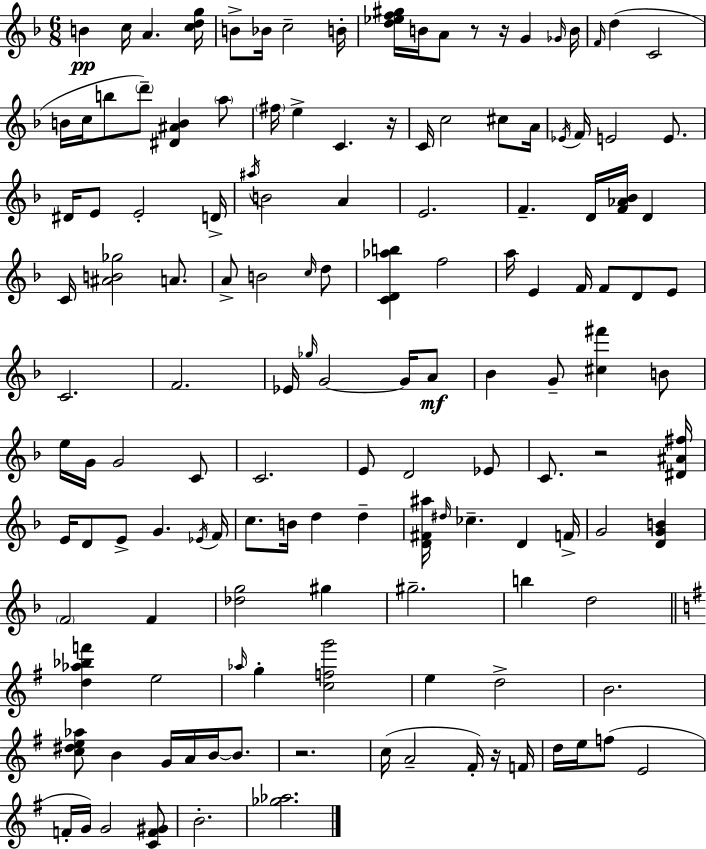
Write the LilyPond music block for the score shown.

{
  \clef treble
  \numericTimeSignature
  \time 6/8
  \key d \minor
  b'4\pp c''16 a'4. <c'' d'' g''>16 | b'8-> bes'16 c''2-- b'16-. | <d'' ees'' f'' gis''>16 b'16 a'8 r8 r16 g'4 \grace { ges'16 } b'16 | \grace { f'16 } d''4( c'2 | \break b'16 c''16 b''8 \parenthesize d'''8--) <dis' ais' b'>4 \parenthesize a''8 | \parenthesize fis''16 e''4-> c'4. r16 | c'16 c''2 cis''8 a'16 | \acciaccatura { ees'16 } f'16 e'2 e'8. | \break dis'16 e'8 e'2-. d'16-> | \acciaccatura { ais''16 } b'2 a'4 | e'2. | f'4.-- d'16 <f' aes' bes'>16 d'4 | \break c'16 <ais' b' ges''>2 a'8. | a'8-> b'2 \grace { c''16 } d''8 | <c' d' aes'' b''>4 f''2 | a''16 e'4 f'16 f'8 d'8 e'8 | \break c'2. | f'2. | ees'16 \grace { ges''16 } g'2~ g'16 a'8\mf | bes'4 g'8-- <cis'' fis'''>4 b'8 | \break e''16 g'16 g'2 c'8 | c'2. | e'8 d'2 ees'8 | c'8. r2 <dis' ais' fis''>16 | \break e'16 d'8 e'8-> g'4. \acciaccatura { ees'16 } f'16 | c''8. b'16 d''4 d''4-- | <d' fis' ais''>16 \grace { dis''16 } ces''4.-- d'4 f'16-> | g'2 <d' g' b'>4 | \break \parenthesize f'2 f'4 | <des'' g''>2 gis''4 | gis''2.-- | b''4 d''2 | \break \bar "||" \break \key g \major <d'' aes'' bes'' f'''>4 e''2 | \grace { aes''16 } g''4-. <c'' f'' g'''>2 | e''4 d''2-> | b'2. | \break <c'' dis'' e'' aes''>8 b'4 g'16 a'16 b'16~ b'8. | r2. | c''16( a'2-- fis'16-.) r16 f'16 | d''16 e''16 f''8( e'2 | \break f'16-. g'16) g'2 <c' f' gis'>8 | b'2.-. | <ges'' aes''>2. | \bar "|."
}